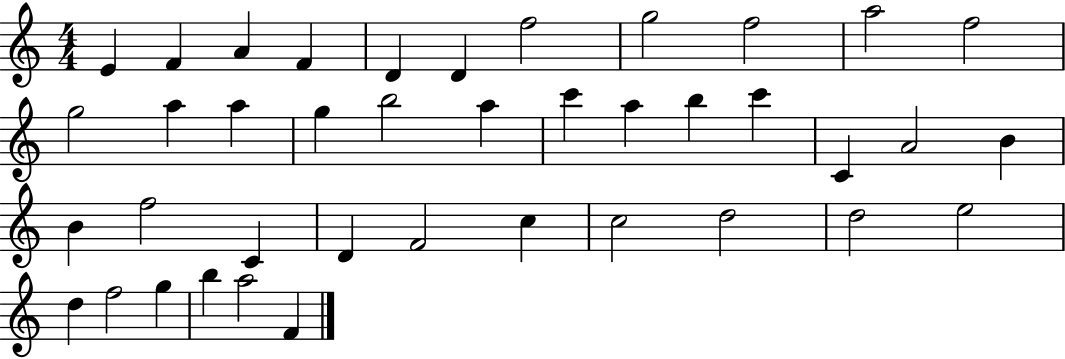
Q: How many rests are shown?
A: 0